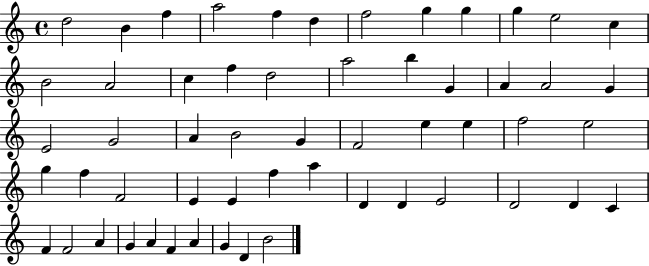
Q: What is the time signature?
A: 4/4